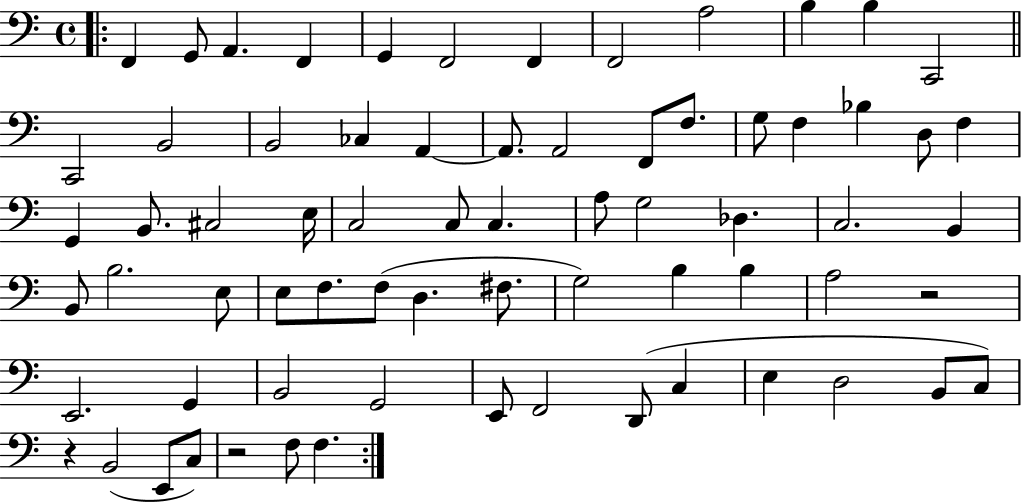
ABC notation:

X:1
T:
M:C
L:1/8
K:C clef=bass
|: F,,2 G,, A,,3 F,,2 | G,,2 F,,4 F,,2 | F,,4 A,4 | B,2 B,2 C,,4 ||
K:C clef=bass
C,,4 B,,4 | B,,4 _C,2 A,,2- | A,,3/2 A,,4 F,, F,3/2 | G, F,2 _B,2 D, F,2 |
G,,2 B,,3/2 ^C,4 E,/2 | C,4 C, C,3 | A, G,4 _D,3 | C,6 B,,2 |
B,, B,6 E, | E, F,3/2 (F, D,3 ^F,3/2 | G,4) B,2 B,2 | A,4 z4 |
E,,6 G,,2 | B,,4 G,,4 | E,, F,,4 (D,, C,2 | E,2 D,4 B,, C,) |
z2 (B,,4 E,, C,) | z4 F, F,3 :|